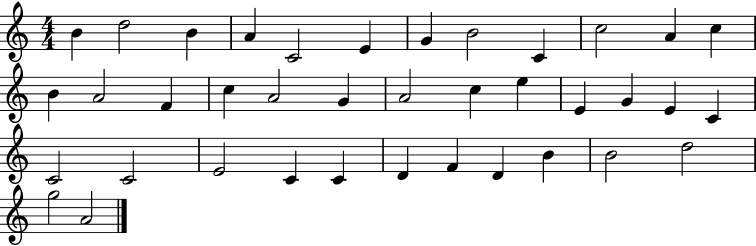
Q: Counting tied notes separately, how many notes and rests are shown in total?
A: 38